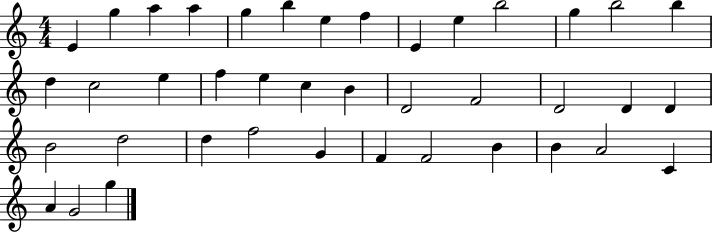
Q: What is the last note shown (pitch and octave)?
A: G5